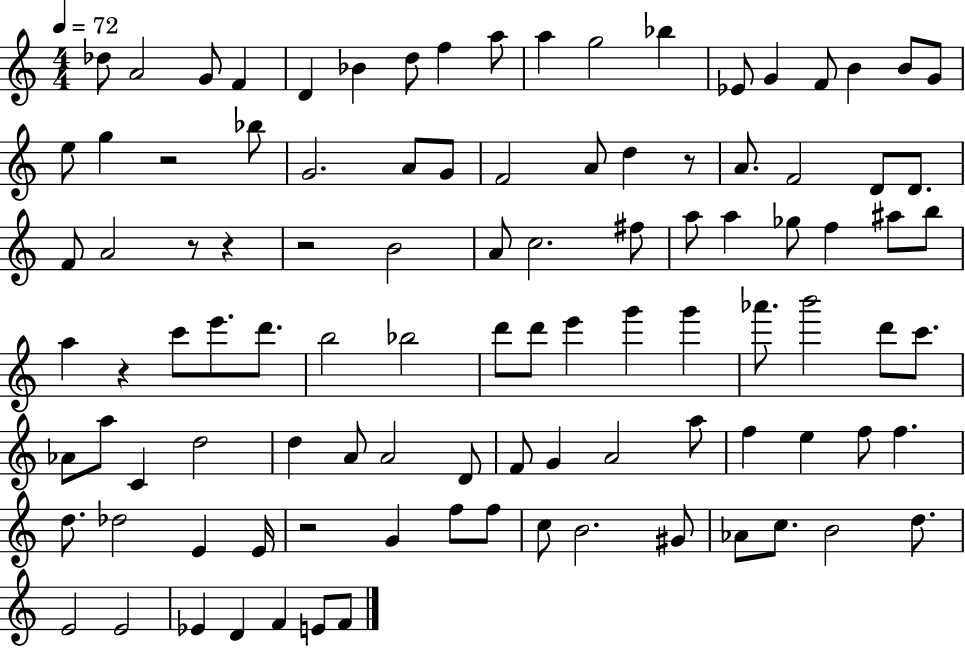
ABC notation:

X:1
T:
M:4/4
L:1/8
Q:1/4=72
K:C
_d A4 G F2 | D2 _B2 d f2 a | a2 g4 _b2 | _E G2 F B2 B G |
e g2 z4 _b | G6 A G | F4 A d2 z | A3/2 F4 D D3/2 |
F A4 z z2 | z4 B4 | A c6 ^f | a a2 _g f2 ^a b |
a2 z2 c' e'3/2 d'3/2 | b4 _b4 | d' d' e'2 g'2 g'2 | _a'3/2 b'4 d' c'3/2 |
_A =a C2 d4 | d2 A A4 D | F G2 A4 a | f2 e2 f f3 |
d3/2 _d4 E2 E/2 | z4 G2 f f | c B6 ^G | _A c3/2 B4 d3/2 |
E4 E4 | _E2 D2 F2 =E F |]